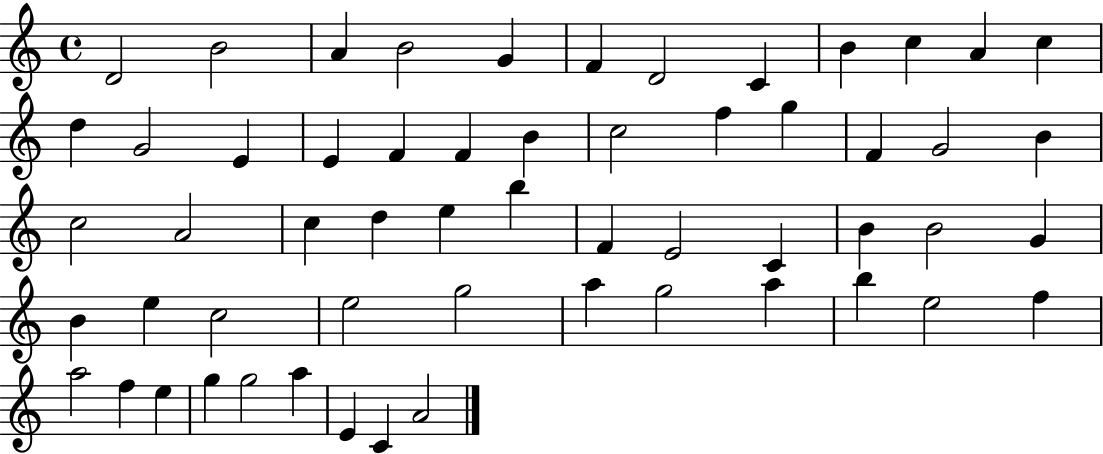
{
  \clef treble
  \time 4/4
  \defaultTimeSignature
  \key c \major
  d'2 b'2 | a'4 b'2 g'4 | f'4 d'2 c'4 | b'4 c''4 a'4 c''4 | \break d''4 g'2 e'4 | e'4 f'4 f'4 b'4 | c''2 f''4 g''4 | f'4 g'2 b'4 | \break c''2 a'2 | c''4 d''4 e''4 b''4 | f'4 e'2 c'4 | b'4 b'2 g'4 | \break b'4 e''4 c''2 | e''2 g''2 | a''4 g''2 a''4 | b''4 e''2 f''4 | \break a''2 f''4 e''4 | g''4 g''2 a''4 | e'4 c'4 a'2 | \bar "|."
}